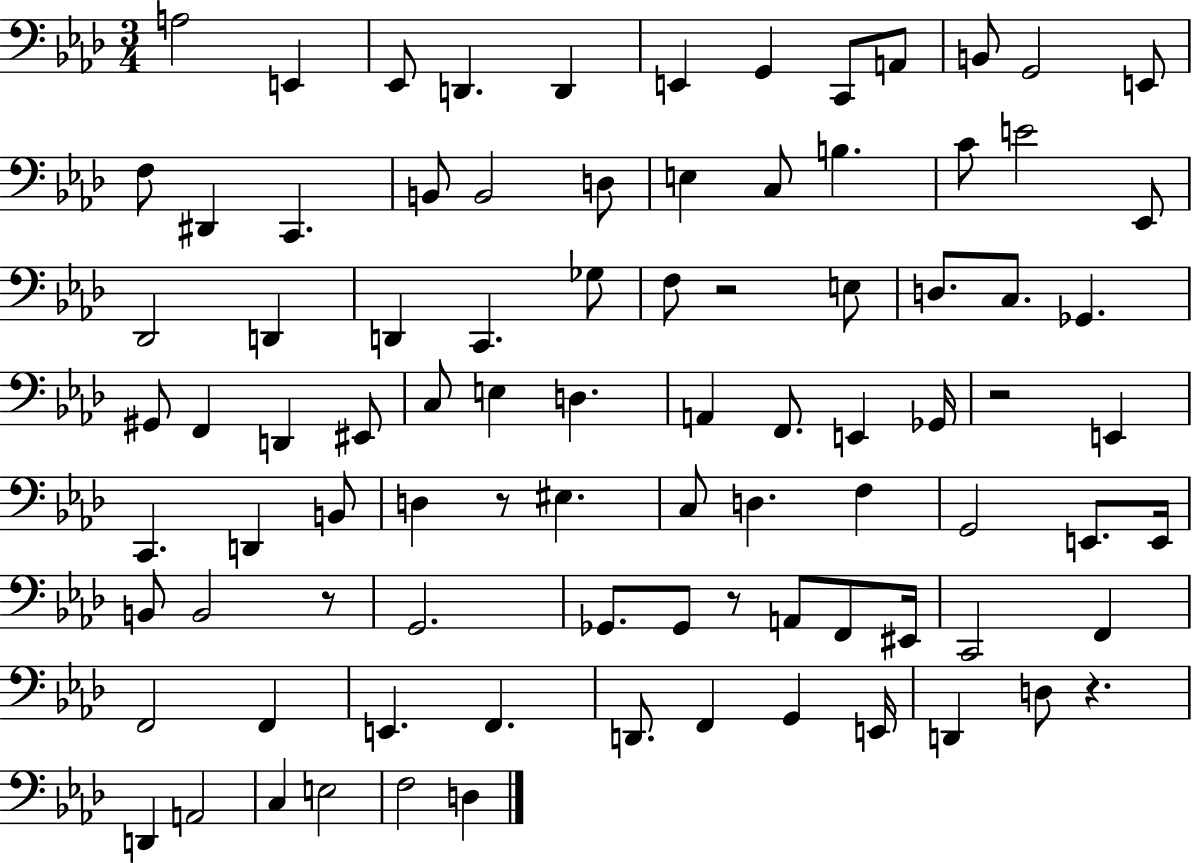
A3/h E2/q Eb2/e D2/q. D2/q E2/q G2/q C2/e A2/e B2/e G2/h E2/e F3/e D#2/q C2/q. B2/e B2/h D3/e E3/q C3/e B3/q. C4/e E4/h Eb2/e Db2/h D2/q D2/q C2/q. Gb3/e F3/e R/h E3/e D3/e. C3/e. Gb2/q. G#2/e F2/q D2/q E#2/e C3/e E3/q D3/q. A2/q F2/e. E2/q Gb2/s R/h E2/q C2/q. D2/q B2/e D3/q R/e E#3/q. C3/e D3/q. F3/q G2/h E2/e. E2/s B2/e B2/h R/e G2/h. Gb2/e. Gb2/e R/e A2/e F2/e E#2/s C2/h F2/q F2/h F2/q E2/q. F2/q. D2/e. F2/q G2/q E2/s D2/q D3/e R/q. D2/q A2/h C3/q E3/h F3/h D3/q